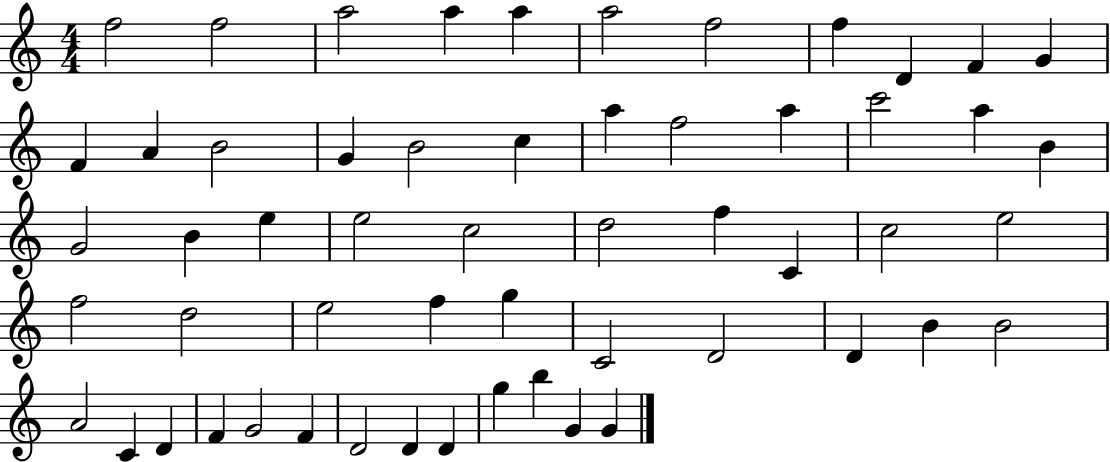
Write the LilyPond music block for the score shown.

{
  \clef treble
  \numericTimeSignature
  \time 4/4
  \key c \major
  f''2 f''2 | a''2 a''4 a''4 | a''2 f''2 | f''4 d'4 f'4 g'4 | \break f'4 a'4 b'2 | g'4 b'2 c''4 | a''4 f''2 a''4 | c'''2 a''4 b'4 | \break g'2 b'4 e''4 | e''2 c''2 | d''2 f''4 c'4 | c''2 e''2 | \break f''2 d''2 | e''2 f''4 g''4 | c'2 d'2 | d'4 b'4 b'2 | \break a'2 c'4 d'4 | f'4 g'2 f'4 | d'2 d'4 d'4 | g''4 b''4 g'4 g'4 | \break \bar "|."
}